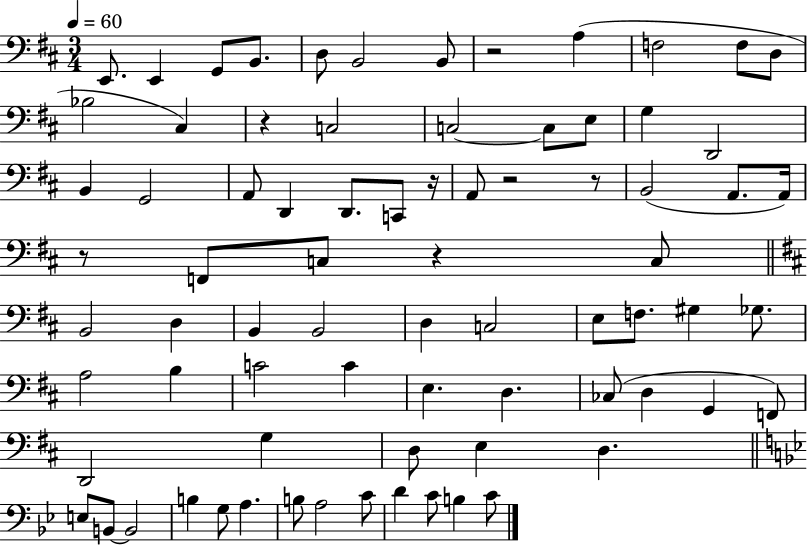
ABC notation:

X:1
T:
M:3/4
L:1/8
Q:1/4=60
K:D clef=bass
E,,3/2 E,,2 G,, B,,3/2 | D, B,,4 B,, | z4 (A,2 | =F,4 =F, D, |
_B,4 C,2) | z2 =C,4 | =C,4- =C, E, | G,2 D,,4 |
B,,2 G,,4 | A,, D,,2 D,,3/2 =C,, z/2 | A,, z4 z | (B,,4 A,,3/2 A,,/2) |
z =F,, =C, z2 =C, ||
K:D clef=bass
B,,4 D,2 | B,,2 B,,4 | D,2 =C,4 | E, =F,3/2 ^G,2 _G,3/2 |
A,4 B,2 | =C4 =C2 | E,3 D,3 | (_C, D,2 G,,2 =F,,) |
D,,4 G,2 | D, E,2 D,3 ||
K:Bb clef=bass
=E, =B,,- =B,,4 | =B,2 G, A,3 | =B, A,4 C | D2 C =B,2 C |]